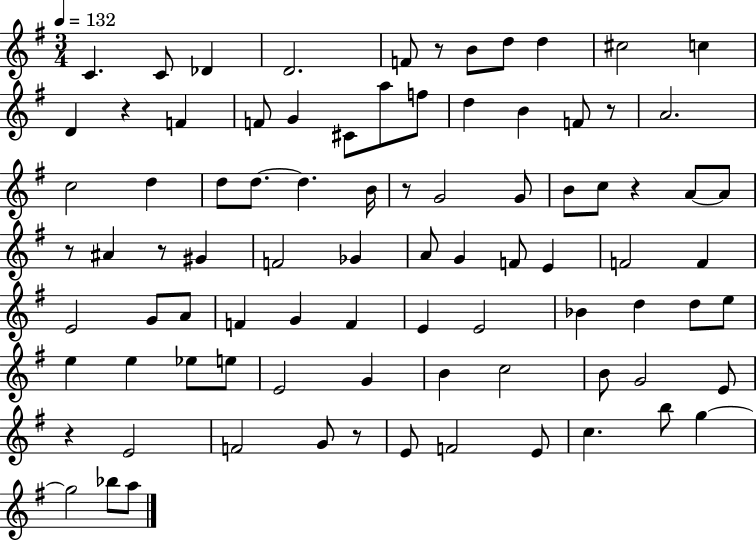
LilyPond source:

{
  \clef treble
  \numericTimeSignature
  \time 3/4
  \key g \major
  \tempo 4 = 132
  c'4. c'8 des'4 | d'2. | f'8 r8 b'8 d''8 d''4 | cis''2 c''4 | \break d'4 r4 f'4 | f'8 g'4 cis'8 a''8 f''8 | d''4 b'4 f'8 r8 | a'2. | \break c''2 d''4 | d''8 d''8.~ d''4. b'16 | r8 g'2 g'8 | b'8 c''8 r4 a'8~ a'8 | \break r8 ais'4 r8 gis'4 | f'2 ges'4 | a'8 g'4 f'8 e'4 | f'2 f'4 | \break e'2 g'8 a'8 | f'4 g'4 f'4 | e'4 e'2 | bes'4 d''4 d''8 e''8 | \break e''4 e''4 ees''8 e''8 | e'2 g'4 | b'4 c''2 | b'8 g'2 e'8 | \break r4 e'2 | f'2 g'8 r8 | e'8 f'2 e'8 | c''4. b''8 g''4~ | \break g''2 bes''8 a''8 | \bar "|."
}